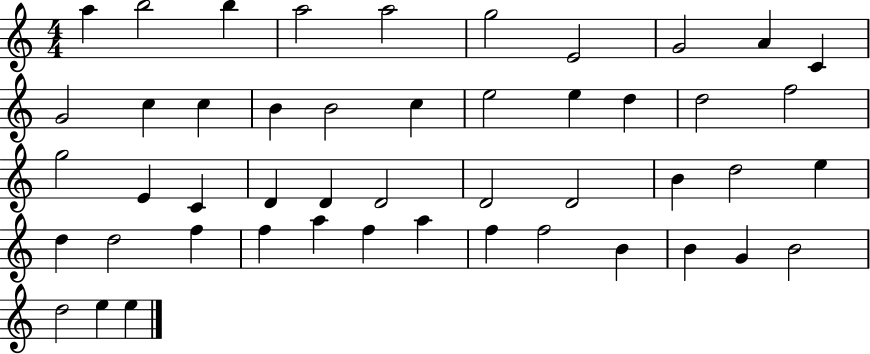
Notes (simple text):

A5/q B5/h B5/q A5/h A5/h G5/h E4/h G4/h A4/q C4/q G4/h C5/q C5/q B4/q B4/h C5/q E5/h E5/q D5/q D5/h F5/h G5/h E4/q C4/q D4/q D4/q D4/h D4/h D4/h B4/q D5/h E5/q D5/q D5/h F5/q F5/q A5/q F5/q A5/q F5/q F5/h B4/q B4/q G4/q B4/h D5/h E5/q E5/q